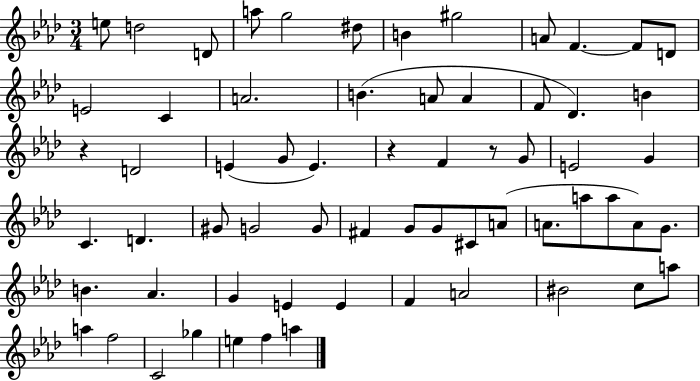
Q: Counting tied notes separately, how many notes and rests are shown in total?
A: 64